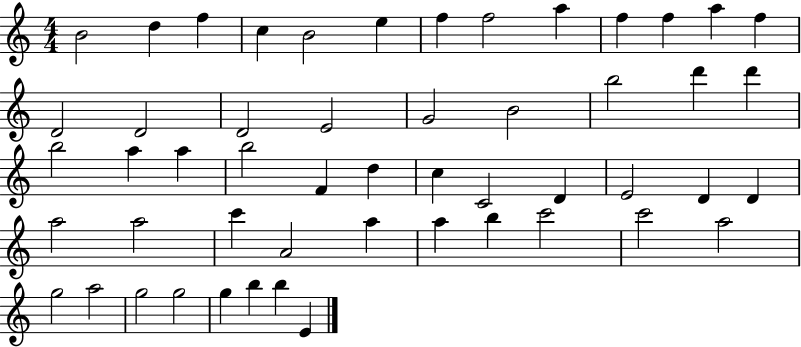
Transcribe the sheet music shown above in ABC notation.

X:1
T:
M:4/4
L:1/8
K:C
B4 d2 f2 | c2 B4 e2 | f2 f4 a2 | f2 f2 a2 f2 |
D4 D4 | D4 E4 | G4 B4 | b4 d'2 d'2 |
b4 a2 a2 | b4 F2 d2 | c2 C4 D2 | E4 D2 D2 |
a4 a4 | c'2 A4 a2 | a2 b2 c'4 | c'4 a4 |
g4 a4 | g4 g4 | g2 b2 b2 E2 |]